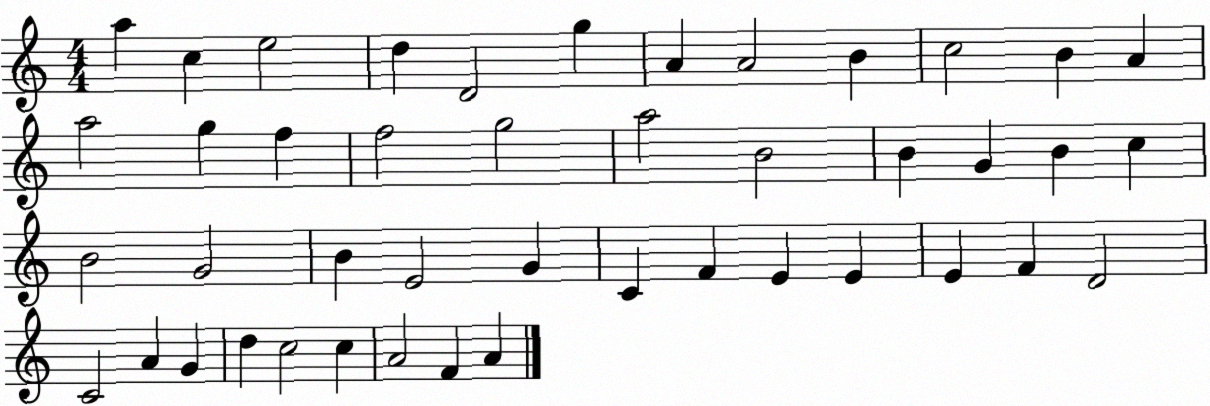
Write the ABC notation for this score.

X:1
T:
M:4/4
L:1/8
K:C
a2 c2 e4 | d2 D4 g2 | A2 A4 B2 | c4 B2 A2 |
a4 g2 f2 | f4 g4 | a4 B4 | B2 G2 B2 c2 |
B4 G4 | B2 E4 G2 | C2 F2 E2 E2 | E2 F2 D4 |
C4 A2 G2 | d2 c4 c2 | A4 F2 A2 |]